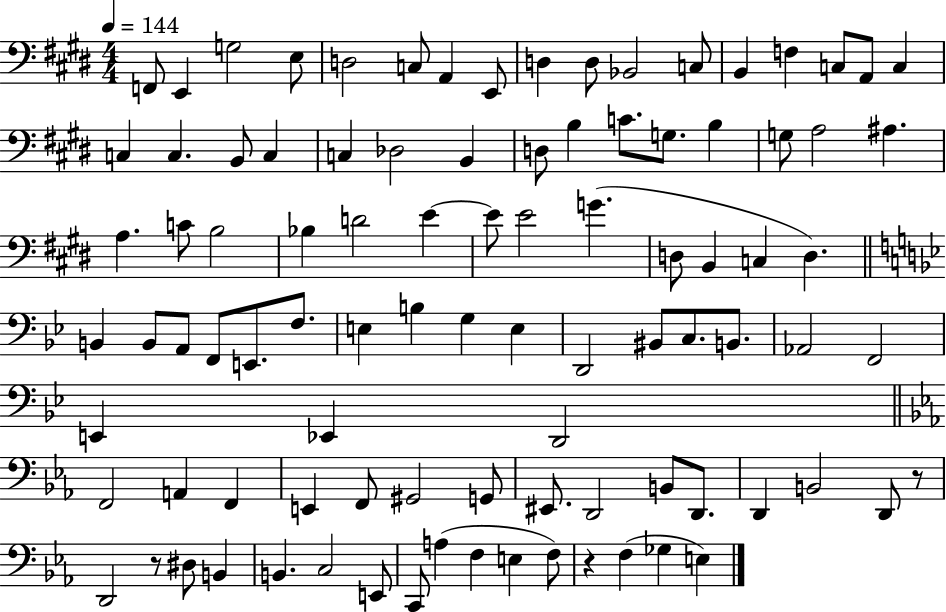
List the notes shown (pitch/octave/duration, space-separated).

F2/e E2/q G3/h E3/e D3/h C3/e A2/q E2/e D3/q D3/e Bb2/h C3/e B2/q F3/q C3/e A2/e C3/q C3/q C3/q. B2/e C3/q C3/q Db3/h B2/q D3/e B3/q C4/e. G3/e. B3/q G3/e A3/h A#3/q. A3/q. C4/e B3/h Bb3/q D4/h E4/q E4/e E4/h G4/q. D3/e B2/q C3/q D3/q. B2/q B2/e A2/e F2/e E2/e. F3/e. E3/q B3/q G3/q E3/q D2/h B#2/e C3/e. B2/e. Ab2/h F2/h E2/q Eb2/q D2/h F2/h A2/q F2/q E2/q F2/e G#2/h G2/e E#2/e. D2/h B2/e D2/e. D2/q B2/h D2/e R/e D2/h R/e D#3/e B2/q B2/q. C3/h E2/e C2/e A3/q F3/q E3/q F3/e R/q F3/q Gb3/q E3/q